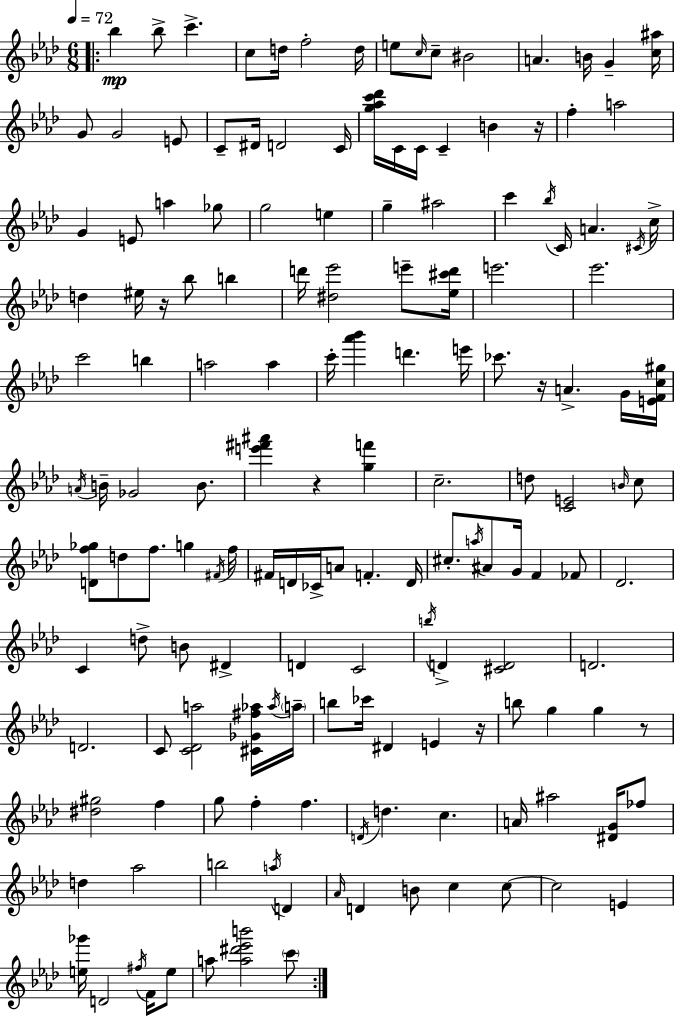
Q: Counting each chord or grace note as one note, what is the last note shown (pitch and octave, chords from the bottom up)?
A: C6